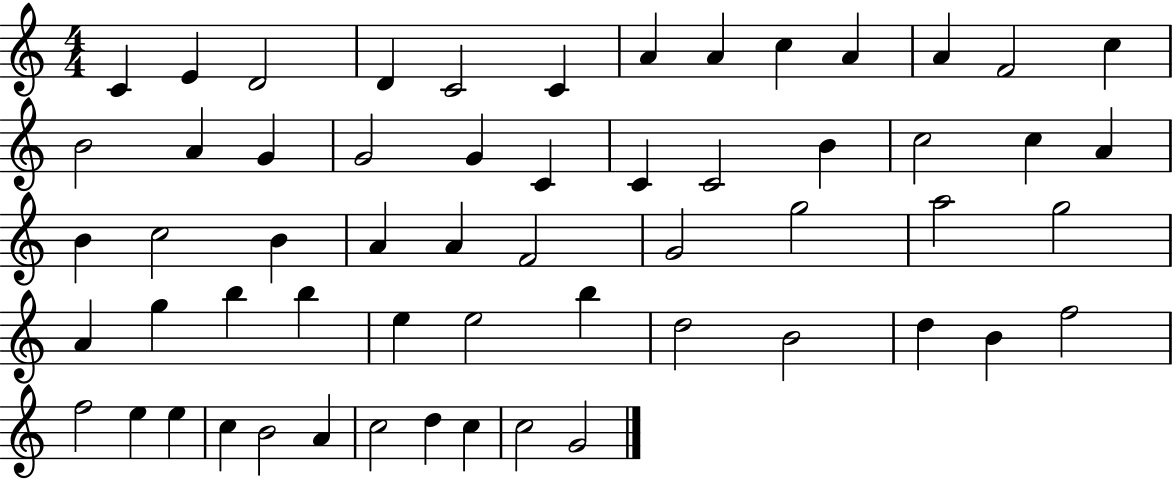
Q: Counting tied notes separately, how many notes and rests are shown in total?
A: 58